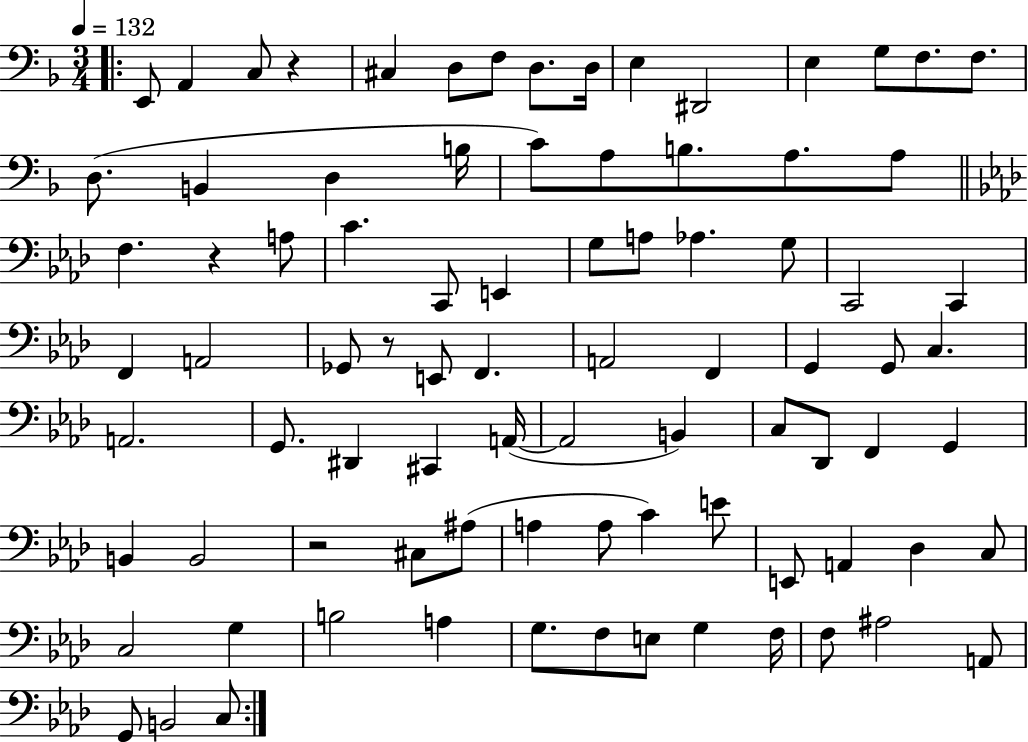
E2/e A2/q C3/e R/q C#3/q D3/e F3/e D3/e. D3/s E3/q D#2/h E3/q G3/e F3/e. F3/e. D3/e. B2/q D3/q B3/s C4/e A3/e B3/e. A3/e. A3/e F3/q. R/q A3/e C4/q. C2/e E2/q G3/e A3/e Ab3/q. G3/e C2/h C2/q F2/q A2/h Gb2/e R/e E2/e F2/q. A2/h F2/q G2/q G2/e C3/q. A2/h. G2/e. D#2/q C#2/q A2/s A2/h B2/q C3/e Db2/e F2/q G2/q B2/q B2/h R/h C#3/e A#3/e A3/q A3/e C4/q E4/e E2/e A2/q Db3/q C3/e C3/h G3/q B3/h A3/q G3/e. F3/e E3/e G3/q F3/s F3/e A#3/h A2/e G2/e B2/h C3/e